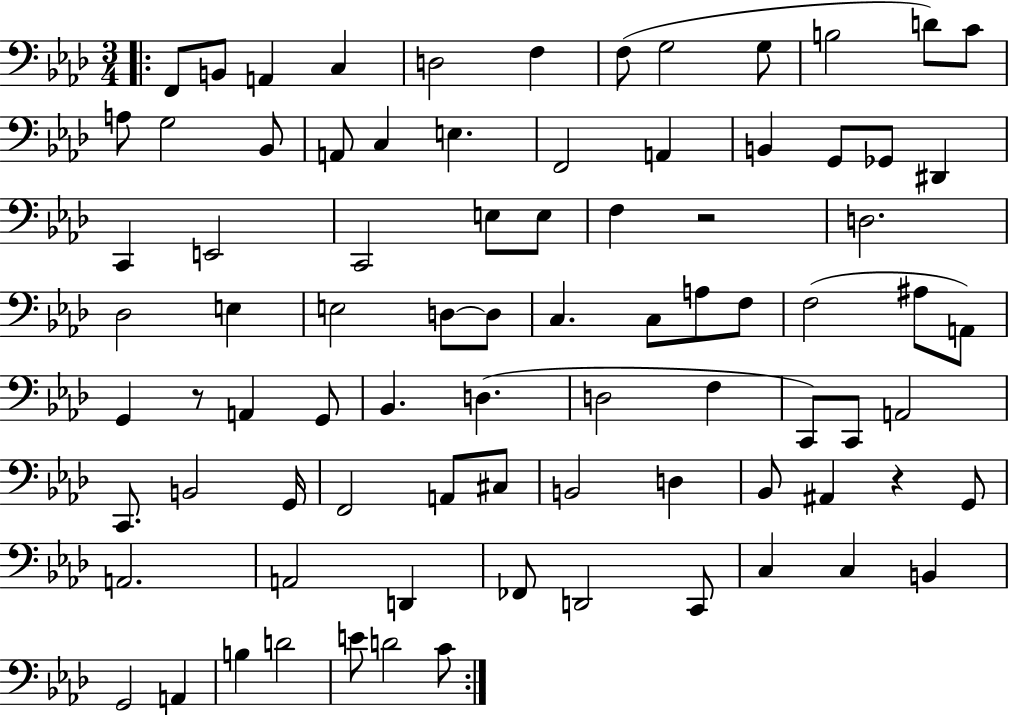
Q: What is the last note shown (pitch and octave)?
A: C4